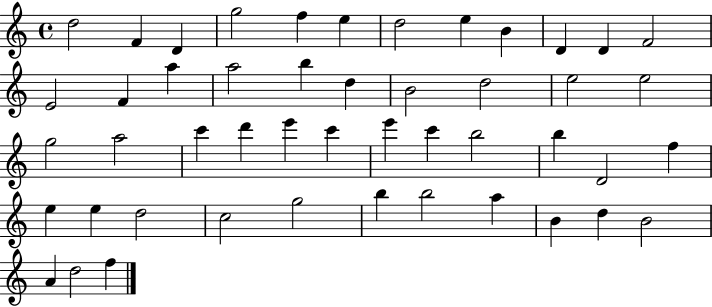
{
  \clef treble
  \time 4/4
  \defaultTimeSignature
  \key c \major
  d''2 f'4 d'4 | g''2 f''4 e''4 | d''2 e''4 b'4 | d'4 d'4 f'2 | \break e'2 f'4 a''4 | a''2 b''4 d''4 | b'2 d''2 | e''2 e''2 | \break g''2 a''2 | c'''4 d'''4 e'''4 c'''4 | e'''4 c'''4 b''2 | b''4 d'2 f''4 | \break e''4 e''4 d''2 | c''2 g''2 | b''4 b''2 a''4 | b'4 d''4 b'2 | \break a'4 d''2 f''4 | \bar "|."
}